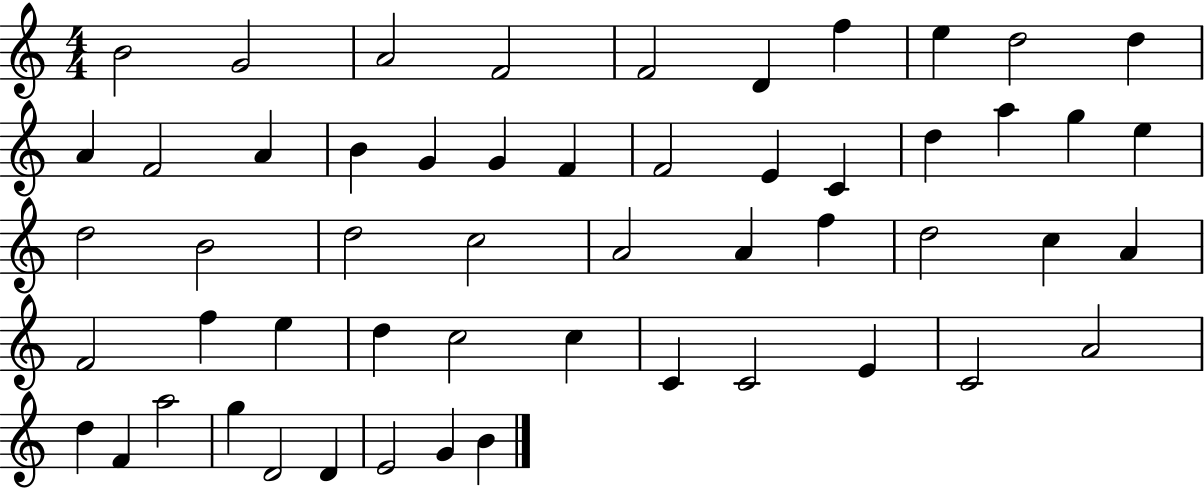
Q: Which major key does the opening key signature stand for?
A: C major